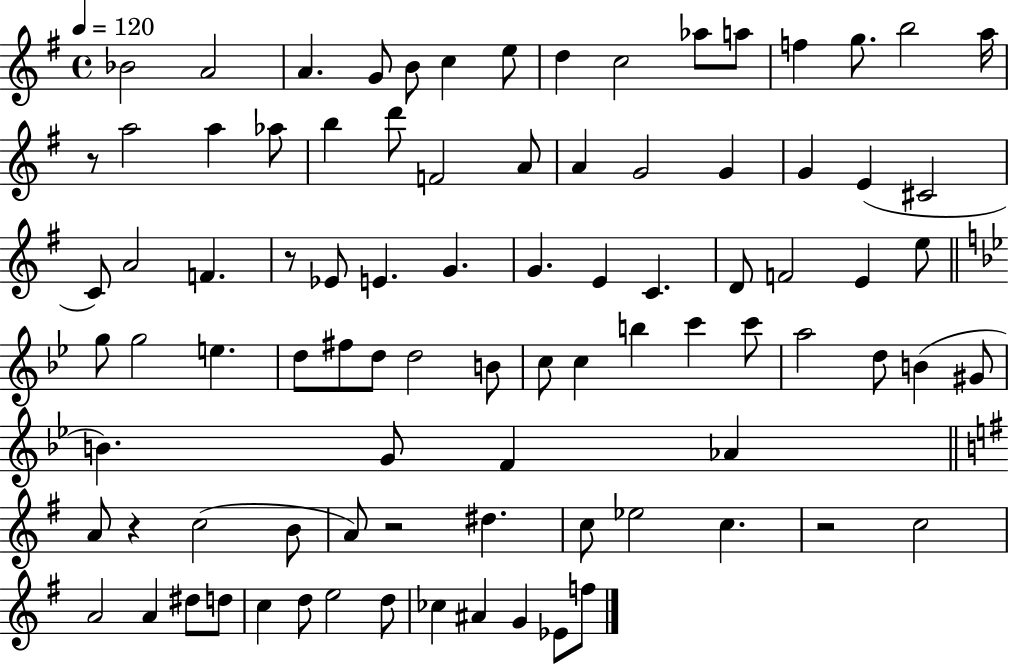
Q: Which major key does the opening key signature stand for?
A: G major